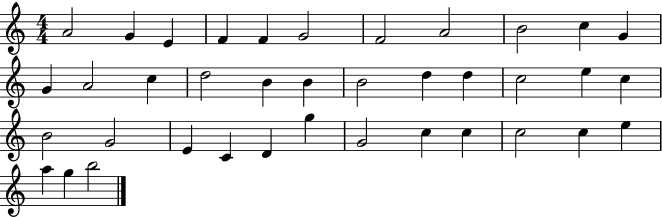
A4/h G4/q E4/q F4/q F4/q G4/h F4/h A4/h B4/h C5/q G4/q G4/q A4/h C5/q D5/h B4/q B4/q B4/h D5/q D5/q C5/h E5/q C5/q B4/h G4/h E4/q C4/q D4/q G5/q G4/h C5/q C5/q C5/h C5/q E5/q A5/q G5/q B5/h